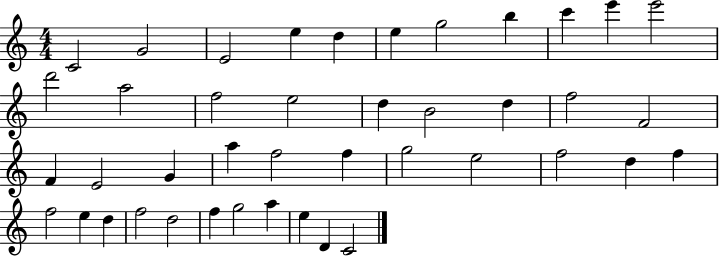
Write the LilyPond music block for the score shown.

{
  \clef treble
  \numericTimeSignature
  \time 4/4
  \key c \major
  c'2 g'2 | e'2 e''4 d''4 | e''4 g''2 b''4 | c'''4 e'''4 e'''2 | \break d'''2 a''2 | f''2 e''2 | d''4 b'2 d''4 | f''2 f'2 | \break f'4 e'2 g'4 | a''4 f''2 f''4 | g''2 e''2 | f''2 d''4 f''4 | \break f''2 e''4 d''4 | f''2 d''2 | f''4 g''2 a''4 | e''4 d'4 c'2 | \break \bar "|."
}